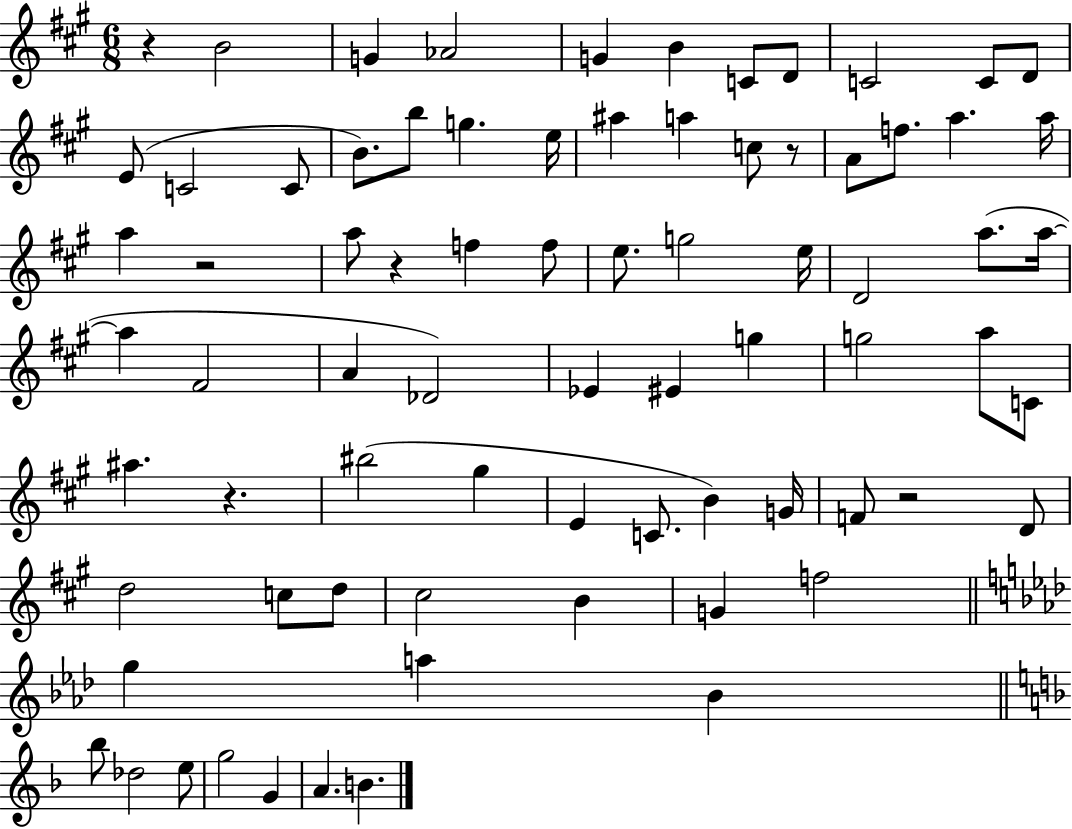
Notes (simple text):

R/q B4/h G4/q Ab4/h G4/q B4/q C4/e D4/e C4/h C4/e D4/e E4/e C4/h C4/e B4/e. B5/e G5/q. E5/s A#5/q A5/q C5/e R/e A4/e F5/e. A5/q. A5/s A5/q R/h A5/e R/q F5/q F5/e E5/e. G5/h E5/s D4/h A5/e. A5/s A5/q F#4/h A4/q Db4/h Eb4/q E#4/q G5/q G5/h A5/e C4/e A#5/q. R/q. B#5/h G#5/q E4/q C4/e. B4/q G4/s F4/e R/h D4/e D5/h C5/e D5/e C#5/h B4/q G4/q F5/h G5/q A5/q Bb4/q Bb5/e Db5/h E5/e G5/h G4/q A4/q. B4/q.